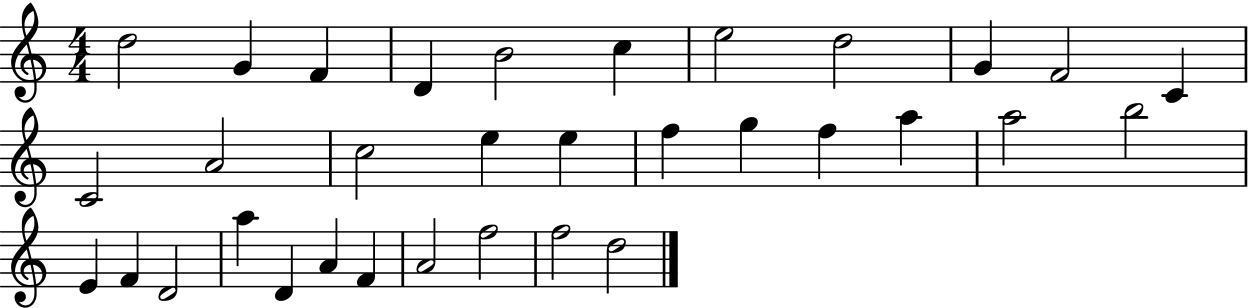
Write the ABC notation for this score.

X:1
T:
M:4/4
L:1/8
K:C
d4 G2 F2 | D2 B4 c2 | e4 d4 | G2 F4 C2 |
C4 A4 | c4 e2 e2 | f2 g2 f2 a2 | a4 b4 |
E2 F2 D4 | a2 D2 A2 F2 | A4 f4 | f4 d4 |]